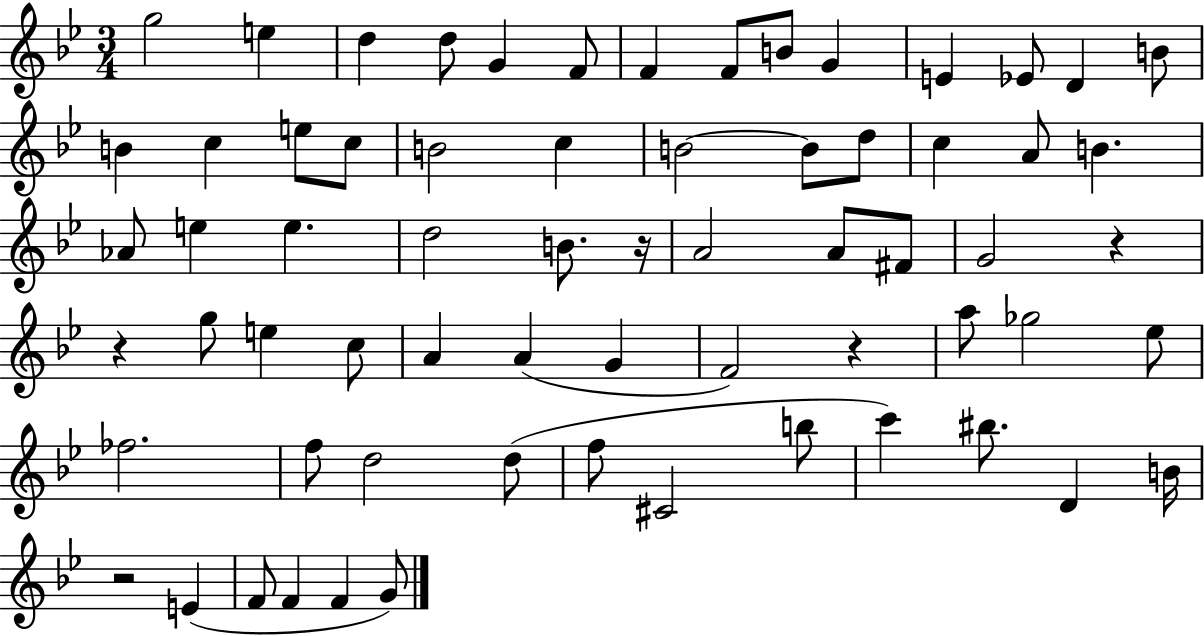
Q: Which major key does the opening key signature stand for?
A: Bb major